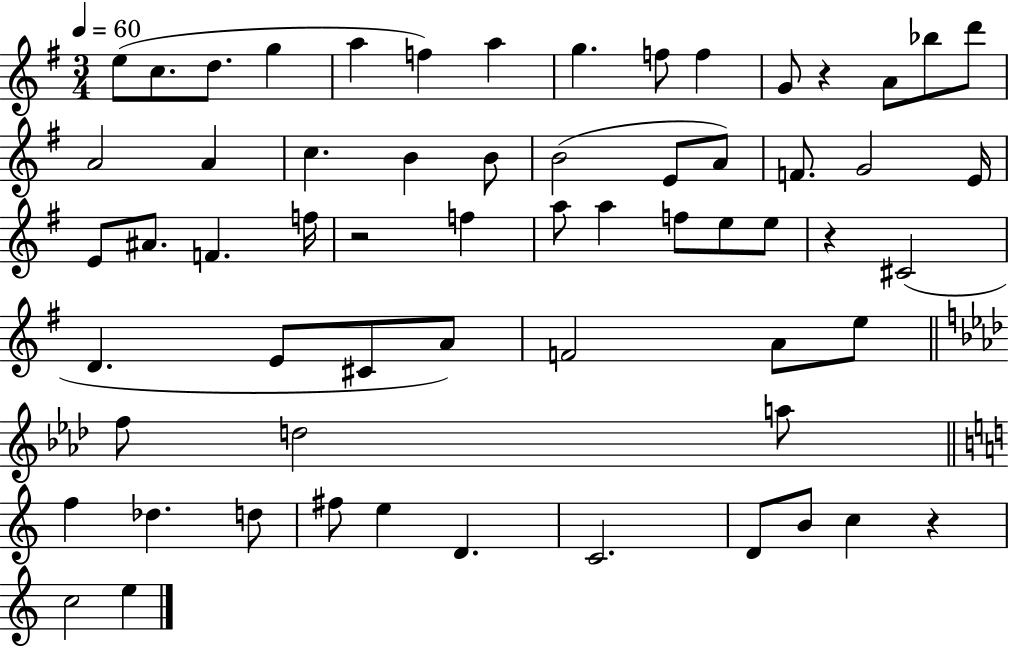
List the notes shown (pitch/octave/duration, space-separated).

E5/e C5/e. D5/e. G5/q A5/q F5/q A5/q G5/q. F5/e F5/q G4/e R/q A4/e Bb5/e D6/e A4/h A4/q C5/q. B4/q B4/e B4/h E4/e A4/e F4/e. G4/h E4/s E4/e A#4/e. F4/q. F5/s R/h F5/q A5/e A5/q F5/e E5/e E5/e R/q C#4/h D4/q. E4/e C#4/e A4/e F4/h A4/e E5/e F5/e D5/h A5/e F5/q Db5/q. D5/e F#5/e E5/q D4/q. C4/h. D4/e B4/e C5/q R/q C5/h E5/q